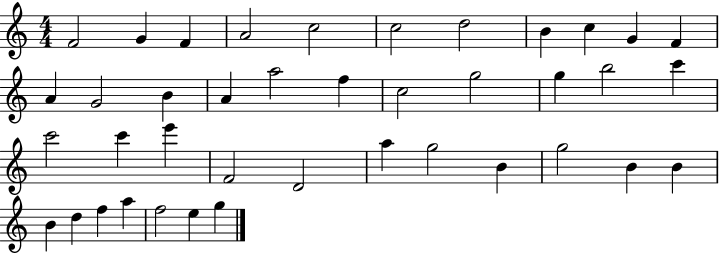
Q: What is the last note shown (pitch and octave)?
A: G5